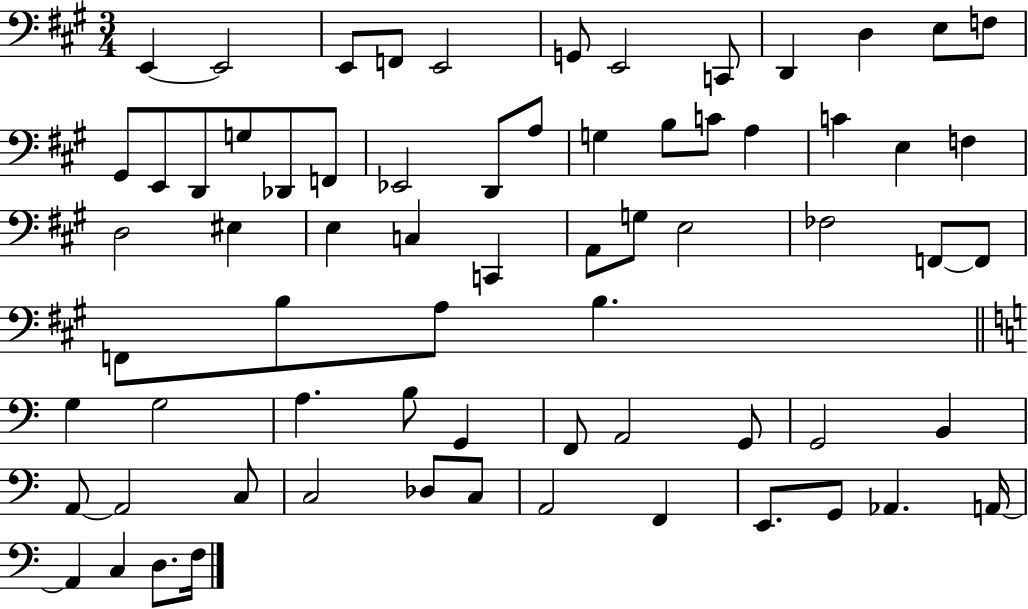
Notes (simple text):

E2/q E2/h E2/e F2/e E2/h G2/e E2/h C2/e D2/q D3/q E3/e F3/e G#2/e E2/e D2/e G3/e Db2/e F2/e Eb2/h D2/e A3/e G3/q B3/e C4/e A3/q C4/q E3/q F3/q D3/h E#3/q E3/q C3/q C2/q A2/e G3/e E3/h Fb3/h F2/e F2/e F2/e B3/e A3/e B3/q. G3/q G3/h A3/q. B3/e G2/q F2/e A2/h G2/e G2/h B2/q A2/e A2/h C3/e C3/h Db3/e C3/e A2/h F2/q E2/e. G2/e Ab2/q. A2/s A2/q C3/q D3/e. F3/s